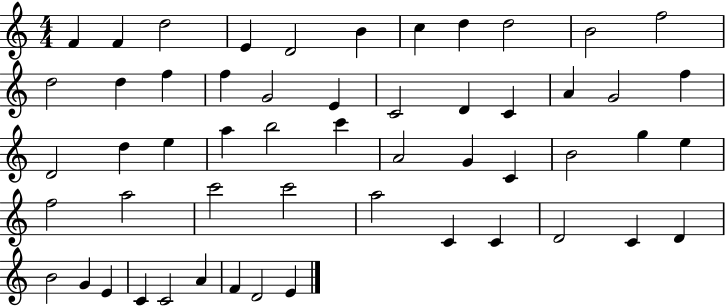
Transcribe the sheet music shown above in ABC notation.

X:1
T:
M:4/4
L:1/8
K:C
F2 F2 d4 | E2 D4 B2 | c2 d2 d4 | B4 f4 |
d4 d2 f2 | f2 G4 E2 | C4 D2 C2 | A2 G4 f2 |
D4 d2 e2 | a2 b4 c'2 | A4 G2 C2 | B4 g2 e2 |
f4 a4 | c'4 c'4 | a4 C2 C2 | D4 C2 D2 |
B4 G2 E2 | C2 C4 A2 | F2 D4 E2 |]